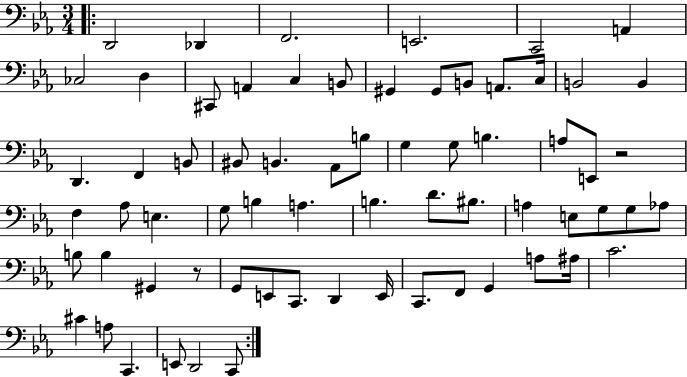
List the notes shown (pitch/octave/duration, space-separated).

D2/h Db2/q F2/h. E2/h. C2/h A2/q Cb3/h D3/q C#2/e A2/q C3/q B2/e G#2/q G#2/e B2/e A2/e. C3/s B2/h B2/q D2/q. F2/q B2/e B#2/e B2/q. Ab2/e B3/e G3/q G3/e B3/q. A3/e E2/e R/h F3/q Ab3/e E3/q. G3/e B3/q A3/q. B3/q. D4/e. B#3/e. A3/q E3/e G3/e G3/e Ab3/e B3/e B3/q G#2/q R/e G2/e E2/e C2/e. D2/q E2/s C2/e. F2/e G2/q A3/e A#3/s C4/h. C#4/q A3/e C2/q. E2/e D2/h C2/e